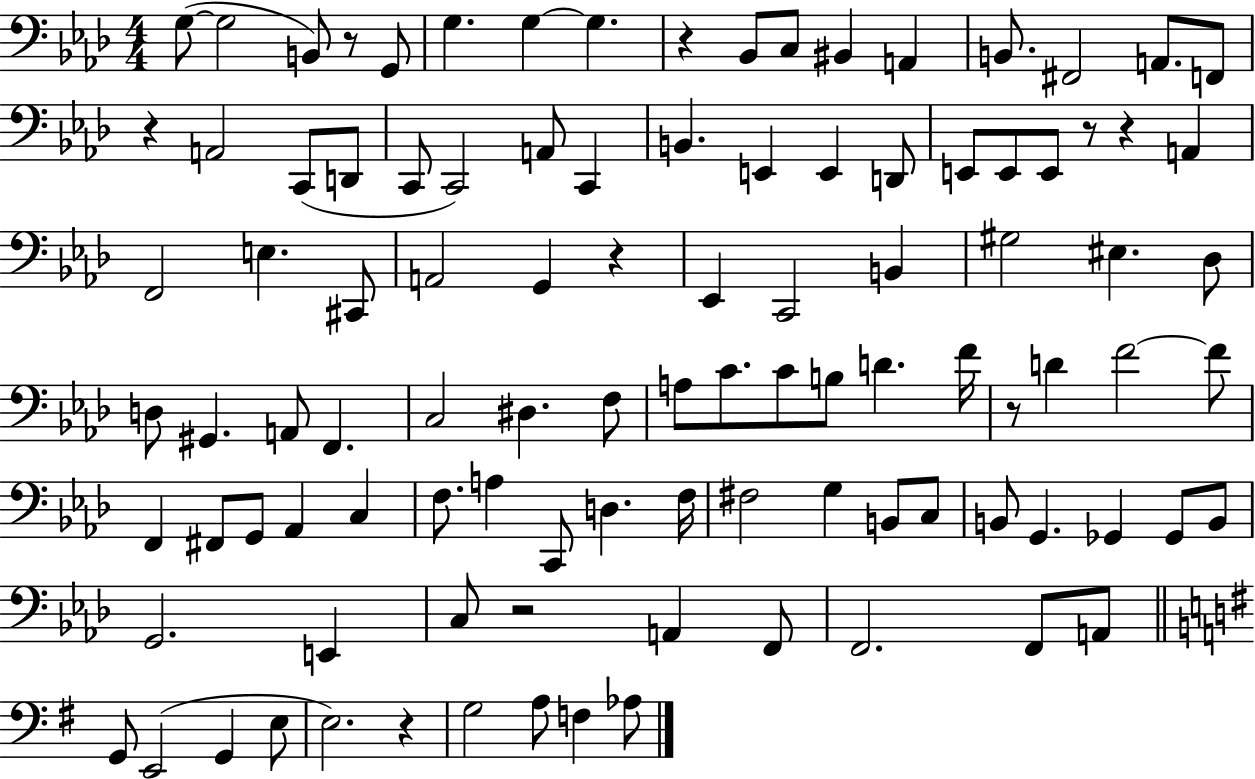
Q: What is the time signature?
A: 4/4